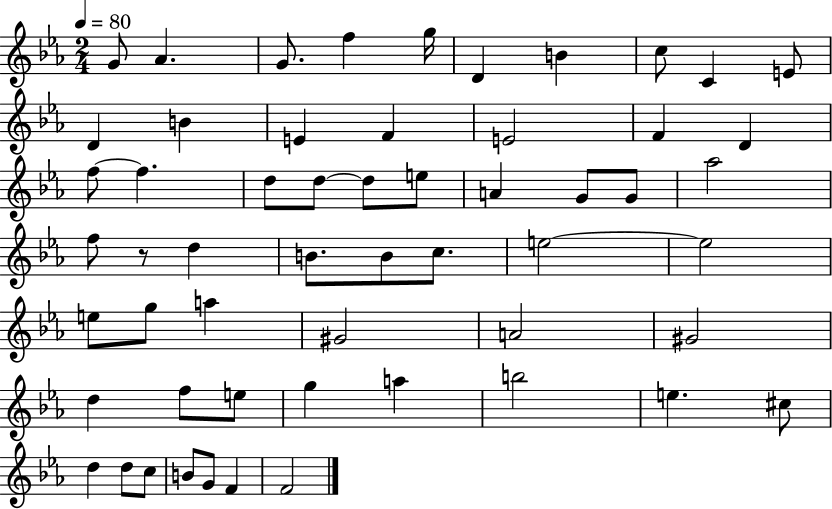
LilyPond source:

{
  \clef treble
  \numericTimeSignature
  \time 2/4
  \key ees \major
  \tempo 4 = 80
  g'8 aes'4. | g'8. f''4 g''16 | d'4 b'4 | c''8 c'4 e'8 | \break d'4 b'4 | e'4 f'4 | e'2 | f'4 d'4 | \break f''8~ f''4. | d''8 d''8~ d''8 e''8 | a'4 g'8 g'8 | aes''2 | \break f''8 r8 d''4 | b'8. b'8 c''8. | e''2~ | e''2 | \break e''8 g''8 a''4 | gis'2 | a'2 | gis'2 | \break d''4 f''8 e''8 | g''4 a''4 | b''2 | e''4. cis''8 | \break d''4 d''8 c''8 | b'8 g'8 f'4 | f'2 | \bar "|."
}